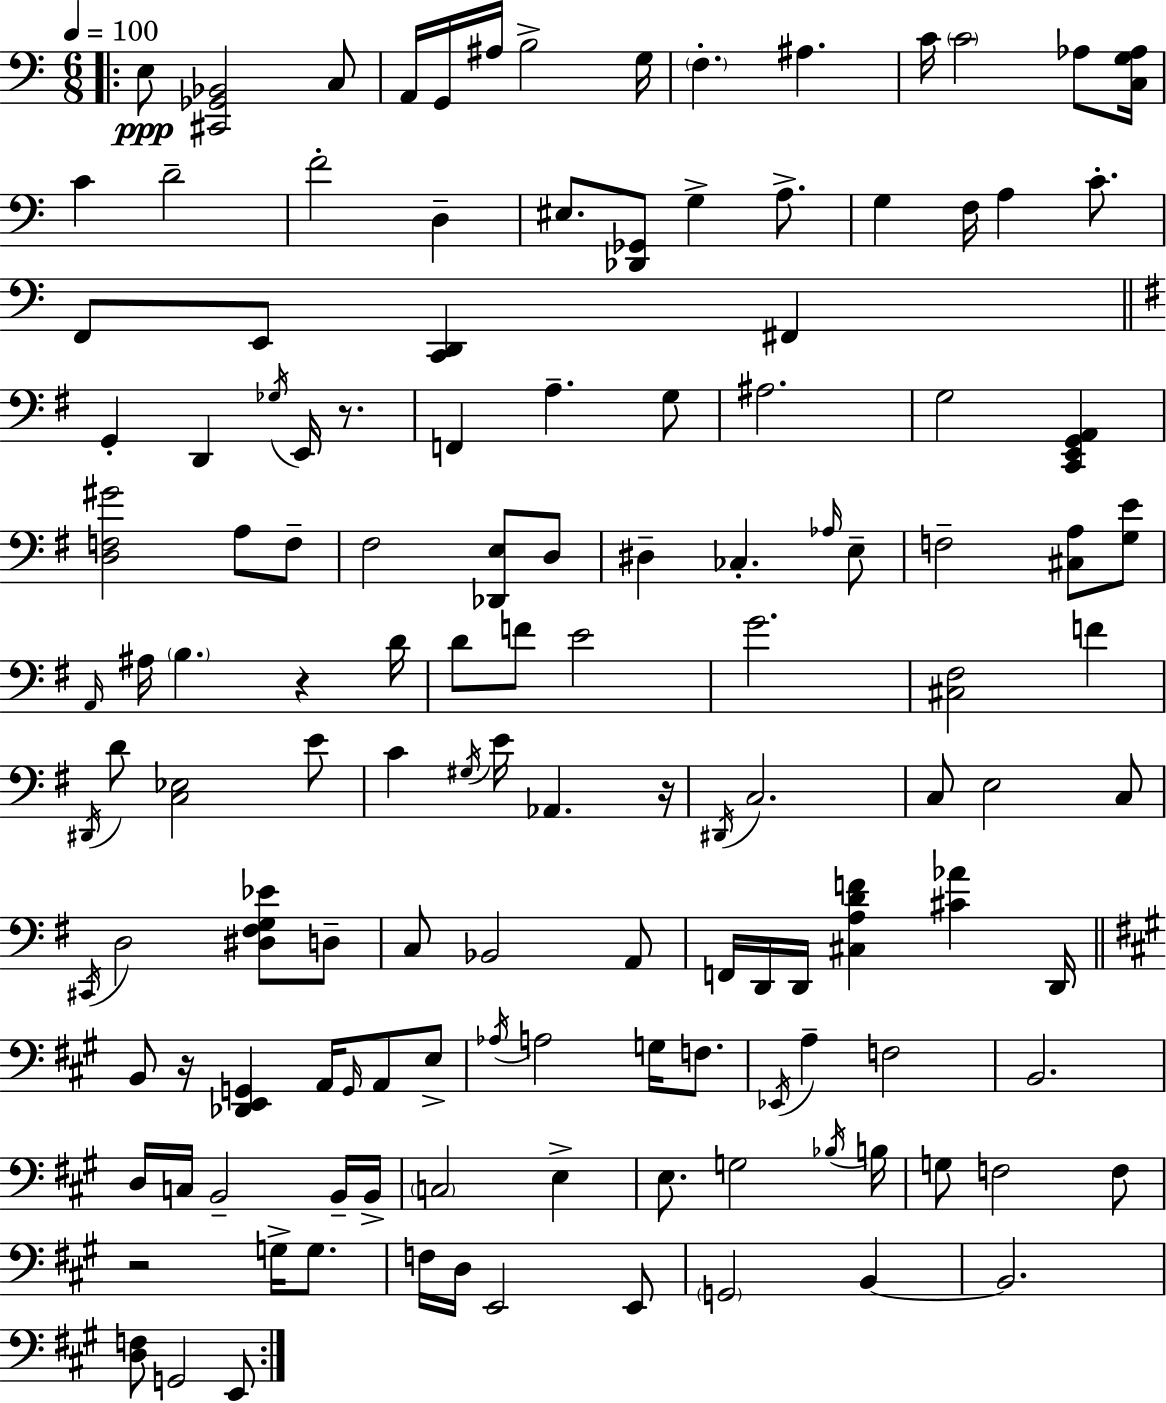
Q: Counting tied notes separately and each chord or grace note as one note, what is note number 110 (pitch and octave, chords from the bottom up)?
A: E3